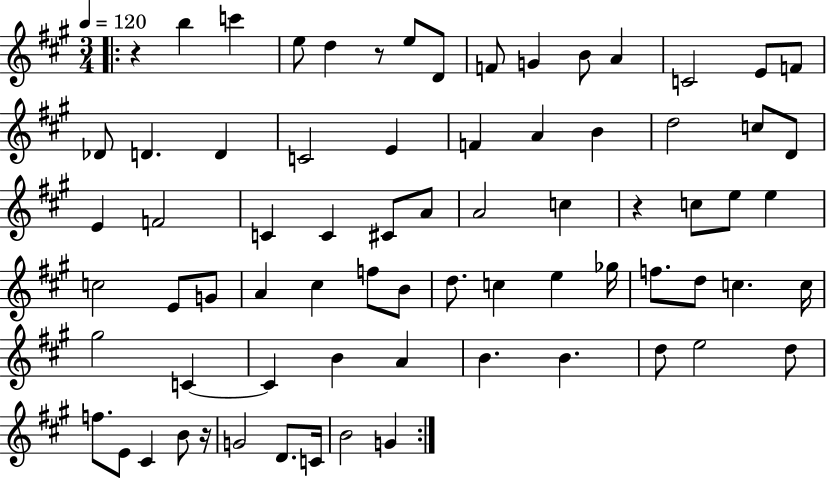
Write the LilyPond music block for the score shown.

{
  \clef treble
  \numericTimeSignature
  \time 3/4
  \key a \major
  \tempo 4 = 120
  \repeat volta 2 { \bar ".|:" r4 b''4 c'''4 | e''8 d''4 r8 e''8 d'8 | f'8 g'4 b'8 a'4 | c'2 e'8 f'8 | \break des'8 d'4. d'4 | c'2 e'4 | f'4 a'4 b'4 | d''2 c''8 d'8 | \break e'4 f'2 | c'4 c'4 cis'8 a'8 | a'2 c''4 | r4 c''8 e''8 e''4 | \break c''2 e'8 g'8 | a'4 cis''4 f''8 b'8 | d''8. c''4 e''4 ges''16 | f''8. d''8 c''4. c''16 | \break gis''2 c'4~ | c'4 b'4 a'4 | b'4. b'4. | d''8 e''2 d''8 | \break f''8. e'8 cis'4 b'8 r16 | g'2 d'8. c'16 | b'2 g'4 | }
}